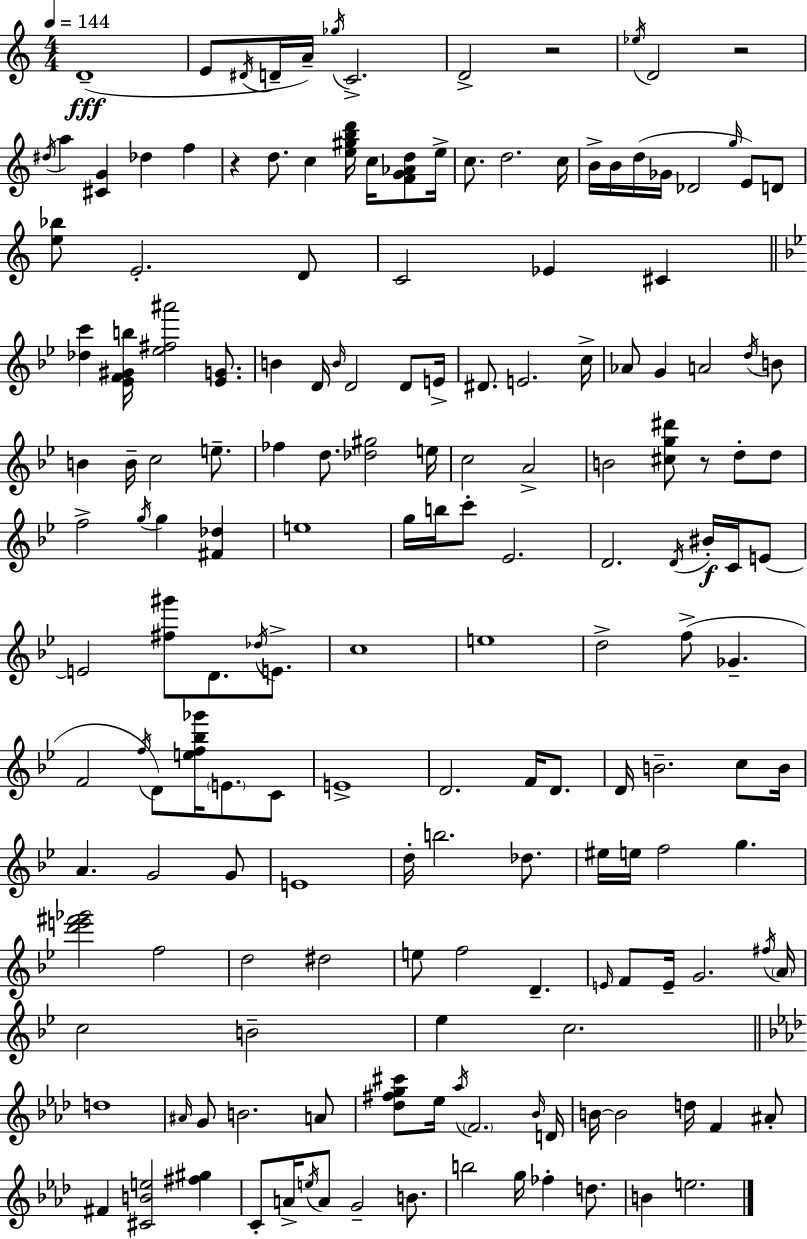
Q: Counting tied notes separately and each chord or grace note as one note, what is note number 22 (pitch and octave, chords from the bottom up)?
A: C5